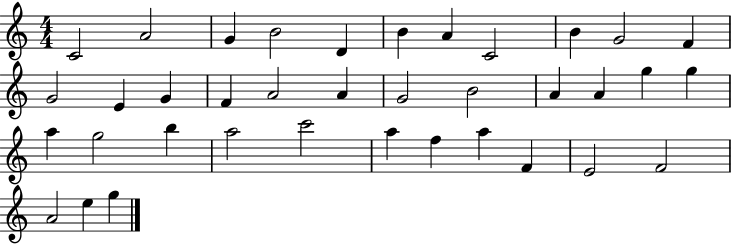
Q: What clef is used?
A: treble